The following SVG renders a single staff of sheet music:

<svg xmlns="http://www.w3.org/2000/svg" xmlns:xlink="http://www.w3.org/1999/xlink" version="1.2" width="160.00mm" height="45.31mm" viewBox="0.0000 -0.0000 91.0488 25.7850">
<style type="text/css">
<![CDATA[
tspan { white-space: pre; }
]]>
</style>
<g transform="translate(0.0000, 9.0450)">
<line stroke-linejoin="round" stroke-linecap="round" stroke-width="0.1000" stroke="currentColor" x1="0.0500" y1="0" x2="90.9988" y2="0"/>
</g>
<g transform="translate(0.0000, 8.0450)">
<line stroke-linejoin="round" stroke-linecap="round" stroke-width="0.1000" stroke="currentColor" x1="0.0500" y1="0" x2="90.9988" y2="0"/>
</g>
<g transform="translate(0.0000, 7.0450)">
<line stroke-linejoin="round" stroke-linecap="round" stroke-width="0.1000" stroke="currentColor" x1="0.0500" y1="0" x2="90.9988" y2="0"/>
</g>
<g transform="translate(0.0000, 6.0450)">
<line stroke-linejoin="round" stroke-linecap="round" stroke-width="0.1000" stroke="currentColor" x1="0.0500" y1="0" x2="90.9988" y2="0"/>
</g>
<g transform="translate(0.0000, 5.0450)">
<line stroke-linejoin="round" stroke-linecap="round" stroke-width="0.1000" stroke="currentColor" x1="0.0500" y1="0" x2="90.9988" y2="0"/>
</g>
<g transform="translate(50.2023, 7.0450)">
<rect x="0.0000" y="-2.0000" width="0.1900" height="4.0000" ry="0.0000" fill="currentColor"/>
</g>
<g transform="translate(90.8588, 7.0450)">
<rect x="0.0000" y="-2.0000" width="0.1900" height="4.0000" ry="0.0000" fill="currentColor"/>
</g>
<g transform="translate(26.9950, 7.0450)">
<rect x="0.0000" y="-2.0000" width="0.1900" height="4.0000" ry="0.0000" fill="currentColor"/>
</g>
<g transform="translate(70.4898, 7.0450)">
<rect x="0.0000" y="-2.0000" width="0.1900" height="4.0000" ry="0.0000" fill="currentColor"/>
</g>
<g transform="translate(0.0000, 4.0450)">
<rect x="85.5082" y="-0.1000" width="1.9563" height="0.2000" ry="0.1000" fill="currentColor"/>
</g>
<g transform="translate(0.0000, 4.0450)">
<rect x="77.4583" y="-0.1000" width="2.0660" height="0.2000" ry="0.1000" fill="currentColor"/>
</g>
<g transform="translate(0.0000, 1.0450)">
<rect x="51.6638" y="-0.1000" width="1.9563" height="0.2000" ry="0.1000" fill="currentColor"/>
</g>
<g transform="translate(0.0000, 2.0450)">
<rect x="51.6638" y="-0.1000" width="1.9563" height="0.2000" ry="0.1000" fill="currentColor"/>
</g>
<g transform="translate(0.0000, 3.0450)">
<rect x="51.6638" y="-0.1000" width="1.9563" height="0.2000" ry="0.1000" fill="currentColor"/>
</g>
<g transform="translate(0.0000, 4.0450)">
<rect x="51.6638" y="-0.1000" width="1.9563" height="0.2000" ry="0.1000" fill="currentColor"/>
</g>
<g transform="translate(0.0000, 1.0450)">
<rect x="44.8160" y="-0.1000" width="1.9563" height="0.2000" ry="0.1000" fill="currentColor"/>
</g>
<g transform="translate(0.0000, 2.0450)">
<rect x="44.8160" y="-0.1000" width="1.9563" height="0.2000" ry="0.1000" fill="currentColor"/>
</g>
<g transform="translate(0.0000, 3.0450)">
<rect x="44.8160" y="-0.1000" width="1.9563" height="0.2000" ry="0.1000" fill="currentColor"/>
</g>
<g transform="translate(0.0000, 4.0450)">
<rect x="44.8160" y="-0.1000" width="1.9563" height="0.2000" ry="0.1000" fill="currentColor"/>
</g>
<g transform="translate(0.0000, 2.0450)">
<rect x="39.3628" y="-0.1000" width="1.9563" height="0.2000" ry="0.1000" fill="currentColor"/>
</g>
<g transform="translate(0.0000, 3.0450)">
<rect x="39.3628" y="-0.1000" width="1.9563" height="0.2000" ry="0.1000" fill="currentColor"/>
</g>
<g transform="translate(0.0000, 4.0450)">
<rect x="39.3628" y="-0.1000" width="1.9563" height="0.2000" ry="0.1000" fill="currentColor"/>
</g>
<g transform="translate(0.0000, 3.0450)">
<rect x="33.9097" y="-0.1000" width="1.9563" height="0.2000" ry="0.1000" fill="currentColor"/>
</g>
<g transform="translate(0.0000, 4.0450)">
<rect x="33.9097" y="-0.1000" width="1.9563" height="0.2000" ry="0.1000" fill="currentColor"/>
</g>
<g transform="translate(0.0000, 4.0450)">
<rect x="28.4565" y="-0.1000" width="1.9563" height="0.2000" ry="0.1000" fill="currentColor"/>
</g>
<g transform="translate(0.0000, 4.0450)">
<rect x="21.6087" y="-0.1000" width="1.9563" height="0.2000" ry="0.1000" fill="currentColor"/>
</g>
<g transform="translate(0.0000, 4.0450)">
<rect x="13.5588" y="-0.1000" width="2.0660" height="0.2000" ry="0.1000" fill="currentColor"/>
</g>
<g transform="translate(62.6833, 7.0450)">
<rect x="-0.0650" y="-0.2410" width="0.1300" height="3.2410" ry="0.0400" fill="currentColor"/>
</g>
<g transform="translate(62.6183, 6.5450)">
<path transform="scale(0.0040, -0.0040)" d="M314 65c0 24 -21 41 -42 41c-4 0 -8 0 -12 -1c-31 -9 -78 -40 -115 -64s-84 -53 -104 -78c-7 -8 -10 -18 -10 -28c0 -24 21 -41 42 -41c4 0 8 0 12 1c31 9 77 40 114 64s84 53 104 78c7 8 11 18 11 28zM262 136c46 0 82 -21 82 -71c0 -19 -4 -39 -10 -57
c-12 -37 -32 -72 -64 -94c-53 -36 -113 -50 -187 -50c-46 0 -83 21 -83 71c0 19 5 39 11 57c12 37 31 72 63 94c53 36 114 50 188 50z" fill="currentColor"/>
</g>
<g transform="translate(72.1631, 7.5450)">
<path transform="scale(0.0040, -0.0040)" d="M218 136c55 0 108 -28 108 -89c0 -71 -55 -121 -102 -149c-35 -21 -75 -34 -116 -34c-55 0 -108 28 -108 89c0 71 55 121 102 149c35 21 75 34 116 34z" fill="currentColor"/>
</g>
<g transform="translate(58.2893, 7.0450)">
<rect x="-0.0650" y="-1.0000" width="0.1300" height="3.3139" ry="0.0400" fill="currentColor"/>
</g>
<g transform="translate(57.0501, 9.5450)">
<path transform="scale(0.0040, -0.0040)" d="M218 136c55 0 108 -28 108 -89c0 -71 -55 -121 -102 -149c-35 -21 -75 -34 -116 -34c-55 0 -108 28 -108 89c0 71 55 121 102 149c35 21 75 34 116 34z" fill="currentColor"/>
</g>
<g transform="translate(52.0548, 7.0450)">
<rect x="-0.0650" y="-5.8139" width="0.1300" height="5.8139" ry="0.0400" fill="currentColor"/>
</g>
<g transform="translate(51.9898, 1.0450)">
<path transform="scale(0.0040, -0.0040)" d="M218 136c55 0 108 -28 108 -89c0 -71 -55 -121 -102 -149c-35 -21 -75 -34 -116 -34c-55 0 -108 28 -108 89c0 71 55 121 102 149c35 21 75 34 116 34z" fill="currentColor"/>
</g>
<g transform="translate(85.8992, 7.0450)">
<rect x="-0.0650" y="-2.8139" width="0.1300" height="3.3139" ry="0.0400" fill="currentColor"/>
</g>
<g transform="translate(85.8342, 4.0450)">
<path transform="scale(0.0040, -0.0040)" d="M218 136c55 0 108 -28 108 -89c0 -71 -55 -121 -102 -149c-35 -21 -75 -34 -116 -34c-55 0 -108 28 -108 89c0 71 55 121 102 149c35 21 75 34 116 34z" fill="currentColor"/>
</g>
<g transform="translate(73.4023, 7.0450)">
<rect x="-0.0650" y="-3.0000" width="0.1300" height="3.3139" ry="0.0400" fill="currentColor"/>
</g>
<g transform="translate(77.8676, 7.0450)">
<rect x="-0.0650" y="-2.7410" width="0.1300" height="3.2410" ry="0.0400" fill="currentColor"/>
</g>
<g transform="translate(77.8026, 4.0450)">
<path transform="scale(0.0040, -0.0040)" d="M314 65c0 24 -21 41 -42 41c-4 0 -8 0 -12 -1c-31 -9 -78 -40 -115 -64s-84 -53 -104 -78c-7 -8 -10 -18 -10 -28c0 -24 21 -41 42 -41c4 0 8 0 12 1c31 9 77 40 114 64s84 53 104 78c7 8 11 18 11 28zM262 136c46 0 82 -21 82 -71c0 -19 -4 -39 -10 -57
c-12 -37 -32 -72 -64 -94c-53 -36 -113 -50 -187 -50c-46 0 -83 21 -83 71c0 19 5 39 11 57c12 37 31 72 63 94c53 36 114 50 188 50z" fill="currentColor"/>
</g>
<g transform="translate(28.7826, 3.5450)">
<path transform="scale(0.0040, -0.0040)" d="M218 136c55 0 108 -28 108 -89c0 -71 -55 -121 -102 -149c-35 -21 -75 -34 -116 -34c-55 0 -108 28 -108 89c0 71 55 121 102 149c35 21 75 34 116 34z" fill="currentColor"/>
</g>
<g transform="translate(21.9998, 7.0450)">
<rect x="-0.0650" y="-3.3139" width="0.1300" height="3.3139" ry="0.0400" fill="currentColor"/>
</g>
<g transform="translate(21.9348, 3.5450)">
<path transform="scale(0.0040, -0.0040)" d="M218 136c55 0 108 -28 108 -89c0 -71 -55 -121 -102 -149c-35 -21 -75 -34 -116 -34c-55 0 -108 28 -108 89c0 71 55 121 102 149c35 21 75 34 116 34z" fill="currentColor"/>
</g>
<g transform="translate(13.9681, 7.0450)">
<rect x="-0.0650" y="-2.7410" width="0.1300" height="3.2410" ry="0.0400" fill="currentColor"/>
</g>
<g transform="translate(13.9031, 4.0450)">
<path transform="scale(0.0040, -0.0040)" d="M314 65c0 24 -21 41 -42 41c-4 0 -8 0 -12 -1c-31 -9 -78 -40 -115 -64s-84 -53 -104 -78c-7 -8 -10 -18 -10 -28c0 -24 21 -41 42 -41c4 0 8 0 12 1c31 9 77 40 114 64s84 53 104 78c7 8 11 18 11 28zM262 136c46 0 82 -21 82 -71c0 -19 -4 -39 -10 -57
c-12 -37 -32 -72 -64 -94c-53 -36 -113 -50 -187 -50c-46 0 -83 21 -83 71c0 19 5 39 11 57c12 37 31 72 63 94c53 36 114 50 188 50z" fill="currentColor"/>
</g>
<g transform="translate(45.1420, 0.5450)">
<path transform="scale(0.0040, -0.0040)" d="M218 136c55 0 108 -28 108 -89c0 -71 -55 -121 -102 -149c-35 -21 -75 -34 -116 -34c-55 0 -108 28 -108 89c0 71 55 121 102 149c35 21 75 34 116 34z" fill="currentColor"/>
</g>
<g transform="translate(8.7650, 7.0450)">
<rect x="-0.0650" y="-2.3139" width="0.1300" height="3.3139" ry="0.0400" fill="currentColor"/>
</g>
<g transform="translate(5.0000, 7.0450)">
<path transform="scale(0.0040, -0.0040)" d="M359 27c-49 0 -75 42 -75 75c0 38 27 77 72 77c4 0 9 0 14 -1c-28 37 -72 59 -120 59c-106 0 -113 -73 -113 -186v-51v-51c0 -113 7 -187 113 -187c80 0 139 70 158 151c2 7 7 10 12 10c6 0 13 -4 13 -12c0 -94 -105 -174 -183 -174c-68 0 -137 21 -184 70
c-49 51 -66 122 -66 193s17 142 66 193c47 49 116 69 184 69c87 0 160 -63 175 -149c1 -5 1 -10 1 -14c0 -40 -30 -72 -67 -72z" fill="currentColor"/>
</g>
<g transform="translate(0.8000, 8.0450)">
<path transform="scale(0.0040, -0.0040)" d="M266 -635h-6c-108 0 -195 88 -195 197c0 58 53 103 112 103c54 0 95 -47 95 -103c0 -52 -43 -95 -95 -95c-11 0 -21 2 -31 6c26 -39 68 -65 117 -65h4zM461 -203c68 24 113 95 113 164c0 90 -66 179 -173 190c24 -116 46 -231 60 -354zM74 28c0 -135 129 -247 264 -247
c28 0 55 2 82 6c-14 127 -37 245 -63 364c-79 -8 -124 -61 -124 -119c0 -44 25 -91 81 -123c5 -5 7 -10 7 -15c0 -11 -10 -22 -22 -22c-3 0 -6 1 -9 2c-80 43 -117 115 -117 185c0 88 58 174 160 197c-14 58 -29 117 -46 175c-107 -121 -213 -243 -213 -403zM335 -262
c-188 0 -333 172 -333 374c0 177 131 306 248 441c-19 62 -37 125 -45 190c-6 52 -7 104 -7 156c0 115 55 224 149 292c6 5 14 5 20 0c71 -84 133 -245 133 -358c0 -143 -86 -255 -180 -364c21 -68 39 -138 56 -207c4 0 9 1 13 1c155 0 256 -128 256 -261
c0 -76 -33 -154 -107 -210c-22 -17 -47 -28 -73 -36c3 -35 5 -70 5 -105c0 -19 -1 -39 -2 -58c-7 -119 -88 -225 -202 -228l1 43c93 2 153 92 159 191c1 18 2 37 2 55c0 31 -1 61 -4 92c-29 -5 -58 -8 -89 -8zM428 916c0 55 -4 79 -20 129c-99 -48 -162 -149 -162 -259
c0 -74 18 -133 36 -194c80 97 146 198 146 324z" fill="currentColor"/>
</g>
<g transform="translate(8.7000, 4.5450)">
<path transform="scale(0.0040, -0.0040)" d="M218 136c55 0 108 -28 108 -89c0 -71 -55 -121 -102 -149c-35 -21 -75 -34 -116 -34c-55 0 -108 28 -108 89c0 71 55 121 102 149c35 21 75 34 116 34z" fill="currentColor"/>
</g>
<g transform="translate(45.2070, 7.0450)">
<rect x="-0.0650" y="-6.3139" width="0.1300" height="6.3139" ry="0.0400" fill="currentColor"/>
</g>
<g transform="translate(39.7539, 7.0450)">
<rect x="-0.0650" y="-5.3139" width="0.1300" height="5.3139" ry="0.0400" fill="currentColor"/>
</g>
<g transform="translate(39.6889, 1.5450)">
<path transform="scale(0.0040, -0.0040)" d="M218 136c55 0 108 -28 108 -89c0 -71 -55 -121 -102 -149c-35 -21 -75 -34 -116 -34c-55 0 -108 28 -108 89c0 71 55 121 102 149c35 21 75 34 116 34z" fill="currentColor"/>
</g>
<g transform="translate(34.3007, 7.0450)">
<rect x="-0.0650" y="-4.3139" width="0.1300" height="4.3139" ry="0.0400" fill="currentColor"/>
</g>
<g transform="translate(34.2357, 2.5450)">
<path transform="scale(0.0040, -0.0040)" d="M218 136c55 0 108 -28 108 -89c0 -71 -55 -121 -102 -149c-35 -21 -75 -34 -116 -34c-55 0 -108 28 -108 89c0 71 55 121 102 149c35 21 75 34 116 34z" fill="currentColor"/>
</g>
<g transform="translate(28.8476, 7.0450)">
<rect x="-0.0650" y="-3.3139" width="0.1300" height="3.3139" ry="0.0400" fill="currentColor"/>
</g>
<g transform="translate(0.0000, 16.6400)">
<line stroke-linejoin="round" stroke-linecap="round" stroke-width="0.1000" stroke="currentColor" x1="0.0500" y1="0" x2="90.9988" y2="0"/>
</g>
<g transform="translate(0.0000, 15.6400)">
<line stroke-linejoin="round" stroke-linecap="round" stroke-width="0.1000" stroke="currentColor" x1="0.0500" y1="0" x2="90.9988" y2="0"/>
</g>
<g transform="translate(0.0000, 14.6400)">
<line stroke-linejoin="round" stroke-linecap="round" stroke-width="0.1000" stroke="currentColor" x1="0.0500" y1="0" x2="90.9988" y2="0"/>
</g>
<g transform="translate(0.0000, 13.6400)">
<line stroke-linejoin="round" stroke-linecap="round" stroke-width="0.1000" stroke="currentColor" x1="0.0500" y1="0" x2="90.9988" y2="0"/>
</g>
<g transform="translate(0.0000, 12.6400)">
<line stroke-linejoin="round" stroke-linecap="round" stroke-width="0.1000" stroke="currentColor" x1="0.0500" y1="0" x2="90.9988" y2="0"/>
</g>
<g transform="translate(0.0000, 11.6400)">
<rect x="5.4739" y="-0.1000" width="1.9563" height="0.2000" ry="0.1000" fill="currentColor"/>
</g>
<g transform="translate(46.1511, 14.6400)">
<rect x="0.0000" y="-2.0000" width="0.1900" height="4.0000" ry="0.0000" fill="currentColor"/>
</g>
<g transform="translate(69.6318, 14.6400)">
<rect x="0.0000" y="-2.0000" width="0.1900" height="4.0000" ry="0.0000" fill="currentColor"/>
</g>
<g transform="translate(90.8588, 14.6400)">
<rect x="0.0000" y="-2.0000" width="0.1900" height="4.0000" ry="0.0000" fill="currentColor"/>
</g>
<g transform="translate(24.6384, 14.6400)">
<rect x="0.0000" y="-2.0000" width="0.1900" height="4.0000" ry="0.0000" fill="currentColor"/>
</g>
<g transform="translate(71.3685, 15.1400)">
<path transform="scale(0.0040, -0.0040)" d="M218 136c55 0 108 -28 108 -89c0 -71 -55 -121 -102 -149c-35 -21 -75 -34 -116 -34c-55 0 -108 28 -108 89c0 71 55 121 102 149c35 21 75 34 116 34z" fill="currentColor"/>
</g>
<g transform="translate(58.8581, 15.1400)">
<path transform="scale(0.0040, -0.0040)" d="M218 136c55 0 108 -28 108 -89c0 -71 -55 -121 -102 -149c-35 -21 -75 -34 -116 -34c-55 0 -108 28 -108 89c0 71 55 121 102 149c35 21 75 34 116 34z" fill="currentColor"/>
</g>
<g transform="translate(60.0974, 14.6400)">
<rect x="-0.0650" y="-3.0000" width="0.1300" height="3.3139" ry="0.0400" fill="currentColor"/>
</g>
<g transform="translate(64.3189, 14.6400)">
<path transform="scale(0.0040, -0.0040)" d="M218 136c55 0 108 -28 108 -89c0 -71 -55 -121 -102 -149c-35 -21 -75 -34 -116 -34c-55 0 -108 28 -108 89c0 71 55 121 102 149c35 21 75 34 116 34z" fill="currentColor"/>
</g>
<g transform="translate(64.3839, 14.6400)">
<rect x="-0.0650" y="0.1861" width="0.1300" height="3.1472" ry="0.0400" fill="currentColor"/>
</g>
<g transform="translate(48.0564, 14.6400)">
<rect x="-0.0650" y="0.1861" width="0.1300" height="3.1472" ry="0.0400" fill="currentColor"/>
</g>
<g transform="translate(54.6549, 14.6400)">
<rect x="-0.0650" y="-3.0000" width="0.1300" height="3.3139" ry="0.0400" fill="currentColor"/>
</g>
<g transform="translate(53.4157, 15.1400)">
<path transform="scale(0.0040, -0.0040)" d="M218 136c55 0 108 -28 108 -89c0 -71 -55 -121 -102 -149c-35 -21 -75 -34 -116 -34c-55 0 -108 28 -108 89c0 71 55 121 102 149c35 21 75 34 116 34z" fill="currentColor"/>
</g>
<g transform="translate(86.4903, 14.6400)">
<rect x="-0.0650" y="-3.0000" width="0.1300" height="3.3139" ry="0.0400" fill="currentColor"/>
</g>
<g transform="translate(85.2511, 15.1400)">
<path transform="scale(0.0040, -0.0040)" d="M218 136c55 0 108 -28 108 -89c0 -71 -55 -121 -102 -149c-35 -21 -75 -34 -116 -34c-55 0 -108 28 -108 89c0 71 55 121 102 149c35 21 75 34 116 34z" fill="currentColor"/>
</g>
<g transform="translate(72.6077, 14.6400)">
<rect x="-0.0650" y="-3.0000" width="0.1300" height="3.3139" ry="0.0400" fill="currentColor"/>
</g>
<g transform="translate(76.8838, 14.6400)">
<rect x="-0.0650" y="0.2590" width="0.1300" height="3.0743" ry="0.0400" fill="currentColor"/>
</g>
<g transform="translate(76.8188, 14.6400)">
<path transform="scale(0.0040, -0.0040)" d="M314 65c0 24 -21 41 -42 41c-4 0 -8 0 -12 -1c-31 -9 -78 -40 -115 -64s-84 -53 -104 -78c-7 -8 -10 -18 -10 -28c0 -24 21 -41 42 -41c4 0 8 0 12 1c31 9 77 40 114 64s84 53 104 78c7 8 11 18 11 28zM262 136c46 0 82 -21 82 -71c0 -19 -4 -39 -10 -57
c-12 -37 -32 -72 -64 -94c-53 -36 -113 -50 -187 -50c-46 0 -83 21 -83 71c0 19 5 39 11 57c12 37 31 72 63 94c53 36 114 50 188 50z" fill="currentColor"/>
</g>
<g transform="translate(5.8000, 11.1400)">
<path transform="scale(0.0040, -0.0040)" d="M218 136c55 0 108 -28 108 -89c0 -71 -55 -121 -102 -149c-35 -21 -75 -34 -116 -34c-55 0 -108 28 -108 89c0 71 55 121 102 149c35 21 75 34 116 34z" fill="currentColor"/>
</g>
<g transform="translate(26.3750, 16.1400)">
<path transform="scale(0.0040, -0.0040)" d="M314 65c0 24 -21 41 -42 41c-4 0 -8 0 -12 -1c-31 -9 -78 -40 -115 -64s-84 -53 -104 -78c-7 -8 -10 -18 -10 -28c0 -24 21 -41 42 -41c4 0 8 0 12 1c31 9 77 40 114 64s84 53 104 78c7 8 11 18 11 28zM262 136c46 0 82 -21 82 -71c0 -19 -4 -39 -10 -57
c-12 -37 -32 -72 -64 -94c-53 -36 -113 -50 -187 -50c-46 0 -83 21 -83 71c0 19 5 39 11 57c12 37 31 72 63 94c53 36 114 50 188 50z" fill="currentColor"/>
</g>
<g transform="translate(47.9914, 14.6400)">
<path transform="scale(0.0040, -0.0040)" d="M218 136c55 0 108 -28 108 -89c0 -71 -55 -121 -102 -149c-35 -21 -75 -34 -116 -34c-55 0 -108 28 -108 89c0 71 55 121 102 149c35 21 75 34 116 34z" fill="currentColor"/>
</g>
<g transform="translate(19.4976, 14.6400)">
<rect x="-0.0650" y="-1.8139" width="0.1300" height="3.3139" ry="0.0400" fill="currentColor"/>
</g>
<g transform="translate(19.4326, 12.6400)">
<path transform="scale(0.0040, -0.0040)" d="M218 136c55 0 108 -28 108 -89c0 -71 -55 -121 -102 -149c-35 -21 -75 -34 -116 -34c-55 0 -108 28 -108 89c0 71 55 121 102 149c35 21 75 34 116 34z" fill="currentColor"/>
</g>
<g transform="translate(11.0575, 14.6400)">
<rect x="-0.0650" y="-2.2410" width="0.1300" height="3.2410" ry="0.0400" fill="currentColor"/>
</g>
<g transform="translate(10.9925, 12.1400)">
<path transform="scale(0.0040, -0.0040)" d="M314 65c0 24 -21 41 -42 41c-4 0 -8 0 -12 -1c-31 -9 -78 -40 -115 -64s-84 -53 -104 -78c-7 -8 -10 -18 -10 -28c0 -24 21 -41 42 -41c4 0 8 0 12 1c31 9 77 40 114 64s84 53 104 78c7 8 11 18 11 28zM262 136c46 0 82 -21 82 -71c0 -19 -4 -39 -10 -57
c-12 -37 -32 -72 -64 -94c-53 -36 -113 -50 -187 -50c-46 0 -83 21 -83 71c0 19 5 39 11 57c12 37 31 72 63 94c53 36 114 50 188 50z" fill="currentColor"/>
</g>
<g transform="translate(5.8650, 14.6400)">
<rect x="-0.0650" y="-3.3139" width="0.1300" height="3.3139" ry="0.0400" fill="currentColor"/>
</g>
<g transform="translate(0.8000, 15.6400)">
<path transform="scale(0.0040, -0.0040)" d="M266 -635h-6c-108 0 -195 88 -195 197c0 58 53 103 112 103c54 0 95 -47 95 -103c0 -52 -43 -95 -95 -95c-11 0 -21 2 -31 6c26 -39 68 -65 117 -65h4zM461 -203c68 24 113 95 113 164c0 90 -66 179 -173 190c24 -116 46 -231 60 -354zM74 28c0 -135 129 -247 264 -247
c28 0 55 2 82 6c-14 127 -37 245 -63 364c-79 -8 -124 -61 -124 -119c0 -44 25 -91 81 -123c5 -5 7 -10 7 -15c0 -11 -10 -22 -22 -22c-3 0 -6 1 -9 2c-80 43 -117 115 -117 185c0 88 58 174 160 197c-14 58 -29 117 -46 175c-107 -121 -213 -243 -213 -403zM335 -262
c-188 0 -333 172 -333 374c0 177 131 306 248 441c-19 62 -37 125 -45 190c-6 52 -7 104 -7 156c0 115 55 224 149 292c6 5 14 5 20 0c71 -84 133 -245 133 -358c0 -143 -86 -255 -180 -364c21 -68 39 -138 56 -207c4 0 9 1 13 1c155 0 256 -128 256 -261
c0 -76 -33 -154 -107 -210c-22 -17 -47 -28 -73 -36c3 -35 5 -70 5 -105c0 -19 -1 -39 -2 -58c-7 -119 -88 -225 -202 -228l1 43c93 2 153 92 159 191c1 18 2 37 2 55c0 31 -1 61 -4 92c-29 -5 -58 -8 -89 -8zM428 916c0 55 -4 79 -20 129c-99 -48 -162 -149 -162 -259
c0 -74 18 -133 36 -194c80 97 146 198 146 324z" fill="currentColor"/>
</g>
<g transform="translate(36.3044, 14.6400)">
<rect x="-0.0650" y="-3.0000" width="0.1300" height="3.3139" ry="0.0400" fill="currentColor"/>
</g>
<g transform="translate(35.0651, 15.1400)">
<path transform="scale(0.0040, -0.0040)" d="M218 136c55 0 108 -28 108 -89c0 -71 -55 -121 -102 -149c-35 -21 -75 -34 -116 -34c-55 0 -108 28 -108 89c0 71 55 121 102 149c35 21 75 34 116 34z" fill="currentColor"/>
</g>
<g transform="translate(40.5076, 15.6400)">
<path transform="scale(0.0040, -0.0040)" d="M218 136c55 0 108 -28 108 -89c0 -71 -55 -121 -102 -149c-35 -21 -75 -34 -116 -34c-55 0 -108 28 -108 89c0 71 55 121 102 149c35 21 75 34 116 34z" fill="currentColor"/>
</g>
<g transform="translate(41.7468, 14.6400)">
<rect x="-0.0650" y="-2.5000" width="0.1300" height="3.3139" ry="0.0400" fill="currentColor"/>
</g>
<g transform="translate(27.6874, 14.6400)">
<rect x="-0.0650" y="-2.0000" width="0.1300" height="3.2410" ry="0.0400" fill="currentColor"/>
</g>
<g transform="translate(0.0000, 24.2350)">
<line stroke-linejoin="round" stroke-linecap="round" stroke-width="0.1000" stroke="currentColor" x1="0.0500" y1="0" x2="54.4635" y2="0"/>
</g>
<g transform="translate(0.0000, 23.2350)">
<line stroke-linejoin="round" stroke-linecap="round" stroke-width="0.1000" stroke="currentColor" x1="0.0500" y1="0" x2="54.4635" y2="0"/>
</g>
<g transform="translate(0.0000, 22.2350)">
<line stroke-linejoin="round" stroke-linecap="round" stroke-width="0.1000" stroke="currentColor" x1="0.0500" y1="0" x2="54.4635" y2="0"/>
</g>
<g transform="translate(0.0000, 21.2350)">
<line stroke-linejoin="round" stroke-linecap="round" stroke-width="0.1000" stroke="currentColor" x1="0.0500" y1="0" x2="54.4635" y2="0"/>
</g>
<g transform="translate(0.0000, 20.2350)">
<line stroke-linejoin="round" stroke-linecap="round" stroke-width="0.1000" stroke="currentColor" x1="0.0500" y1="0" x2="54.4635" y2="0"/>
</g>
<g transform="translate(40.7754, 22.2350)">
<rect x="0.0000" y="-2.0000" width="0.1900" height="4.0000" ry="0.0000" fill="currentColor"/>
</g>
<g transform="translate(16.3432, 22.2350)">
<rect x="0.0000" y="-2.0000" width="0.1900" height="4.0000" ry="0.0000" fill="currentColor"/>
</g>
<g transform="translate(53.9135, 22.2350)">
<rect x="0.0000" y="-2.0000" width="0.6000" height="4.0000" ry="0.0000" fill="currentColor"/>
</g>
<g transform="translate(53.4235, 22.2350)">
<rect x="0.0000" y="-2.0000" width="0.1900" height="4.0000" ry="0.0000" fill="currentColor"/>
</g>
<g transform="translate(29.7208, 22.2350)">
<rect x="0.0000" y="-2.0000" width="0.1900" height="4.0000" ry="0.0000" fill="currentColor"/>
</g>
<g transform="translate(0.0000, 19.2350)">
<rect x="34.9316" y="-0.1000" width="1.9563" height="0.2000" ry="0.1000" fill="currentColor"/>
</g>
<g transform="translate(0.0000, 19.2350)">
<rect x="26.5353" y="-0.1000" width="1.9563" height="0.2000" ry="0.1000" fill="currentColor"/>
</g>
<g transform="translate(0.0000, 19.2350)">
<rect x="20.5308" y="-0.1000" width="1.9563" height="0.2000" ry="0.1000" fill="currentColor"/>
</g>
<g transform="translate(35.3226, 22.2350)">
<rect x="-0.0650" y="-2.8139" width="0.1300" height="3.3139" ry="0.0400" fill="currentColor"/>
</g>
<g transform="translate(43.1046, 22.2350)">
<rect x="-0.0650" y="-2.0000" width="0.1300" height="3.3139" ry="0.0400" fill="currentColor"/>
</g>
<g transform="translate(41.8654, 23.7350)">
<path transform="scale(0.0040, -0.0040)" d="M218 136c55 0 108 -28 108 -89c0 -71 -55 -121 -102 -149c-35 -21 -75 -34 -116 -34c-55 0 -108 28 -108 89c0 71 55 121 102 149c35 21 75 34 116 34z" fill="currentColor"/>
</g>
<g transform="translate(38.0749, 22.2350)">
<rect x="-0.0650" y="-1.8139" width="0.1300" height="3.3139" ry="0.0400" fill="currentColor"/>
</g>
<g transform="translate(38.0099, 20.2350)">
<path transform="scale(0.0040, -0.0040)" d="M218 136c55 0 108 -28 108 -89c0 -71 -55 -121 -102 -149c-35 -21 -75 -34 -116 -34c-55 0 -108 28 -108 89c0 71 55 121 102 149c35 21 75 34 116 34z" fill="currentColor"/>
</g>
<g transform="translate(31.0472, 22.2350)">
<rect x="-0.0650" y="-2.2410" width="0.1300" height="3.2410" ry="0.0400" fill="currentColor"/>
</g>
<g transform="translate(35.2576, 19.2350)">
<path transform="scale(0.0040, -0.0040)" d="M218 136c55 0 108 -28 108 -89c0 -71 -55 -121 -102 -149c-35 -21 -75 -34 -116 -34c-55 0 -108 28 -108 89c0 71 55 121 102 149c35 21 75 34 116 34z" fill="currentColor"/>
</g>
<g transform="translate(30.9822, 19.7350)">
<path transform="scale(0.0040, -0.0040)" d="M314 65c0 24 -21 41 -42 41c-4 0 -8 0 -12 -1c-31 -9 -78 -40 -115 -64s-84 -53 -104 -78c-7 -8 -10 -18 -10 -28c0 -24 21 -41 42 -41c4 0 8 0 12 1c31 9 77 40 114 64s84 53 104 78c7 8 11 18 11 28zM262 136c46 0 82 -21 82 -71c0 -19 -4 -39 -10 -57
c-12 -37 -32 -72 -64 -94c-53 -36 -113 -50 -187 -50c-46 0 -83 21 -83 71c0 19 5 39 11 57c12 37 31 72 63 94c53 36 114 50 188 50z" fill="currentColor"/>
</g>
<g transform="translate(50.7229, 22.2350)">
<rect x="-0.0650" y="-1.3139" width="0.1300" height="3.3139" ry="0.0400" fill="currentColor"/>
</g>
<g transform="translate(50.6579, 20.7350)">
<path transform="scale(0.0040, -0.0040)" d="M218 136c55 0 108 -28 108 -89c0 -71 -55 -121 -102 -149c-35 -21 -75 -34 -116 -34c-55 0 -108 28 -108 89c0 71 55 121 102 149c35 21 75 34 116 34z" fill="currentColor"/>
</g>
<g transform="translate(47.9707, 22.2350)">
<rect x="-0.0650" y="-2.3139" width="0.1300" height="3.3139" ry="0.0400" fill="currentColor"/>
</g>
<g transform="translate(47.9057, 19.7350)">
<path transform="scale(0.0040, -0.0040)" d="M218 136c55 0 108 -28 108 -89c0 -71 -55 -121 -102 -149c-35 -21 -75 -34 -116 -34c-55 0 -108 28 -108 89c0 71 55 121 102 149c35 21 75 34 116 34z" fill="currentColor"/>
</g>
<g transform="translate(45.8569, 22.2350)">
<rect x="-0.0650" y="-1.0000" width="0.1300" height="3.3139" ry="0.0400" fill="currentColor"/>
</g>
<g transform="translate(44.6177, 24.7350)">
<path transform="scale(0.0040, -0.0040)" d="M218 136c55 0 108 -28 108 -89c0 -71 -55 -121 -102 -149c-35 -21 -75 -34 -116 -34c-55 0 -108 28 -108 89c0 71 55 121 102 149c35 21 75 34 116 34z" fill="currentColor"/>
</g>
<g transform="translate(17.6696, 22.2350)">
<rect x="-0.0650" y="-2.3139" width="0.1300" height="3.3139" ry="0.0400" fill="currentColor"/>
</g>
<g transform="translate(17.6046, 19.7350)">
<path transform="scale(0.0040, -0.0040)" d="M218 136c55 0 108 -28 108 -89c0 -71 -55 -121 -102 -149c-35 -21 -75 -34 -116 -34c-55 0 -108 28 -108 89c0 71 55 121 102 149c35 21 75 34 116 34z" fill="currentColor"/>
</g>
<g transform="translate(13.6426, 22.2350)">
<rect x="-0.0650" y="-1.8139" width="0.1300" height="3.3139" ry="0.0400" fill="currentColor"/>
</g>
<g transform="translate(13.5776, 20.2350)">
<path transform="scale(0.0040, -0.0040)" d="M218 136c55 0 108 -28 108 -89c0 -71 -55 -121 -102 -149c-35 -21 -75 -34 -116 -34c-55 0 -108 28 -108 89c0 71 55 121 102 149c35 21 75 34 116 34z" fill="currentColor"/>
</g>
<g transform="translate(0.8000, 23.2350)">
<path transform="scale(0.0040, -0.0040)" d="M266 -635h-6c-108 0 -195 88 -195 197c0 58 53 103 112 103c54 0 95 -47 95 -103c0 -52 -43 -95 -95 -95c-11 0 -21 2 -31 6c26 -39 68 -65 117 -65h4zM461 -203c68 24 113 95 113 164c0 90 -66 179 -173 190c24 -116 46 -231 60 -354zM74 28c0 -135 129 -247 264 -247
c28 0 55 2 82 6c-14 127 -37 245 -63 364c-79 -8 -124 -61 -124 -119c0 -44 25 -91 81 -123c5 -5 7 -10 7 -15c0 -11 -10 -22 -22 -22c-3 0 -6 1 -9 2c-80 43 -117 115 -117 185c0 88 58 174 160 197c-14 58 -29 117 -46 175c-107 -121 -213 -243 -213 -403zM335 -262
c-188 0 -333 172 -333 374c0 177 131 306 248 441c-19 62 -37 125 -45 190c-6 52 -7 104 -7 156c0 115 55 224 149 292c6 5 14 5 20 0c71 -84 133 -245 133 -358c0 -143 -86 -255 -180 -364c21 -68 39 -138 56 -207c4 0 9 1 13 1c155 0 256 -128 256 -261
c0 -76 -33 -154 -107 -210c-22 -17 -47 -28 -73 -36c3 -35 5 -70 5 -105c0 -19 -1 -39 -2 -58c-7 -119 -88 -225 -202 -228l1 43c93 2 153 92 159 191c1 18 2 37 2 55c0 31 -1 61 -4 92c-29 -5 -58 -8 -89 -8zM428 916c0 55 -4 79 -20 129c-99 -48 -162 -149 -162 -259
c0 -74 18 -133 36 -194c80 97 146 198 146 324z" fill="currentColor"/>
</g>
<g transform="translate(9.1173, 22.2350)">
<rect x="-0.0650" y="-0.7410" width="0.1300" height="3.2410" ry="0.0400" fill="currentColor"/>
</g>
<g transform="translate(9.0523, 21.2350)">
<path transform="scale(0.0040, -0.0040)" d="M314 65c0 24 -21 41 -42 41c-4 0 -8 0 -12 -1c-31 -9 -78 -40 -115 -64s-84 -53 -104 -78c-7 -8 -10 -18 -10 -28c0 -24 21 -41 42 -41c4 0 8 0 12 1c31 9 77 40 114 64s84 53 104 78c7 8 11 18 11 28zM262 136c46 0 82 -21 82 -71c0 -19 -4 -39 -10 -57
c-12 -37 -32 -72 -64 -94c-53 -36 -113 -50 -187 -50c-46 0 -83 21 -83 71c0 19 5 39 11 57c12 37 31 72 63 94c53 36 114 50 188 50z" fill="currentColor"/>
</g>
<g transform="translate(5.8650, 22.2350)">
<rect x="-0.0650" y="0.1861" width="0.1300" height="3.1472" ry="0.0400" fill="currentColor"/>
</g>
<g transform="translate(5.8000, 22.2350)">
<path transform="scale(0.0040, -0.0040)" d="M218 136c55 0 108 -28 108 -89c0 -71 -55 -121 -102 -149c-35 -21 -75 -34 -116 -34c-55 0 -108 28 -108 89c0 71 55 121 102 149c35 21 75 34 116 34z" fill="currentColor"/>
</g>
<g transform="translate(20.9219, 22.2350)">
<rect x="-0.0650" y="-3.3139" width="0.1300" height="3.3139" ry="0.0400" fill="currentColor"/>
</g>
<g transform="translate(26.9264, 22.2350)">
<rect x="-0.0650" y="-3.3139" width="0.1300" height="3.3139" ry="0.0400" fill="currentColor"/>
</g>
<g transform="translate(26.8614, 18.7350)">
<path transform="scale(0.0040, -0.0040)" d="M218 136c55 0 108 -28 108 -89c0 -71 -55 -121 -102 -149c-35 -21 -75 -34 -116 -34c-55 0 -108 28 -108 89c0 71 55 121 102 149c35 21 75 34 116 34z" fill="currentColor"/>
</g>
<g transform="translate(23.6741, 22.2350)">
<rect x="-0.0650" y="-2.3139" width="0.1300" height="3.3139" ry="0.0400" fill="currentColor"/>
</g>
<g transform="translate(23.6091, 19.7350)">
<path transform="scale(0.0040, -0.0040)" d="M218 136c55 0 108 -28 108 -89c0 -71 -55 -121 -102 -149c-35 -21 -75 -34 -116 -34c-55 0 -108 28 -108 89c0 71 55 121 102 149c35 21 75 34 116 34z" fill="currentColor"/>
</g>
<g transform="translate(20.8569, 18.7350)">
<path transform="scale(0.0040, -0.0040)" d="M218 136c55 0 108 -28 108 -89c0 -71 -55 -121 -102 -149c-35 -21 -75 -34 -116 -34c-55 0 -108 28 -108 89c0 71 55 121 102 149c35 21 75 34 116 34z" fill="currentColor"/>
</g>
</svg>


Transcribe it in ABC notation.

X:1
T:
M:C
L:1/8
K:C
g2 a4 b2 | b2 d'2 f'2 a'2 | g'2 D2 c4 | A2 a4 a2 |
b2 g4 f2 | F4 A2 G2 | B2 A2 A2 B2 | A2 B4 A2 |
B2 d4 f2 | g2 b2 g2 b2 | g4 a2 f2 | F2 D2 g2 e2 |]